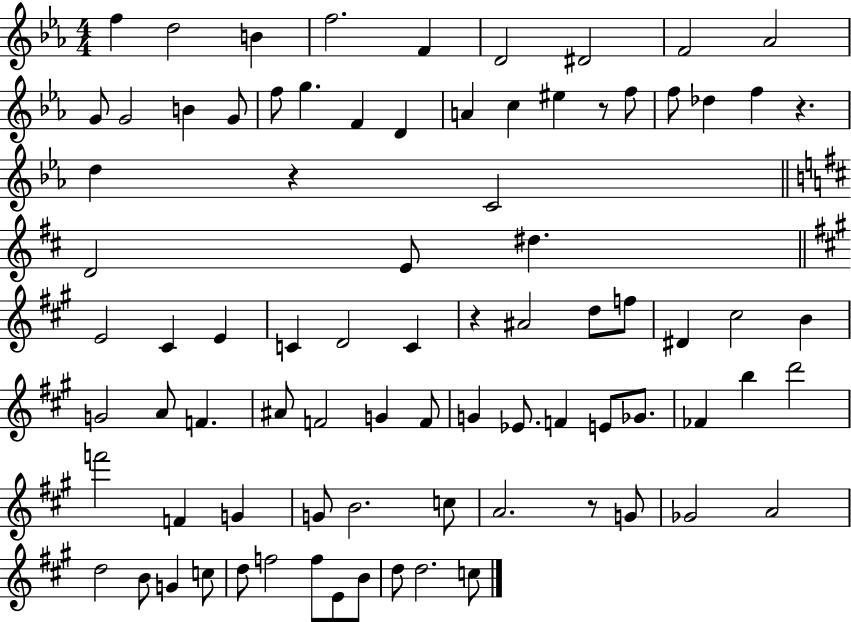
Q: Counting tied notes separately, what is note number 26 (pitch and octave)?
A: C4